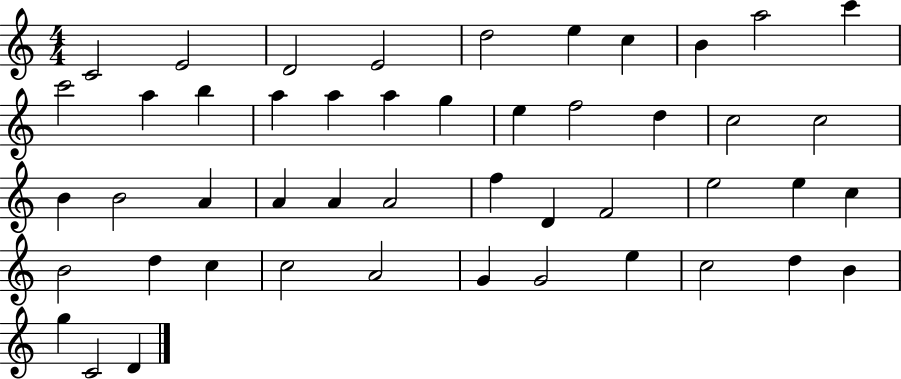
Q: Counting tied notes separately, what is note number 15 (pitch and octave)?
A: A5